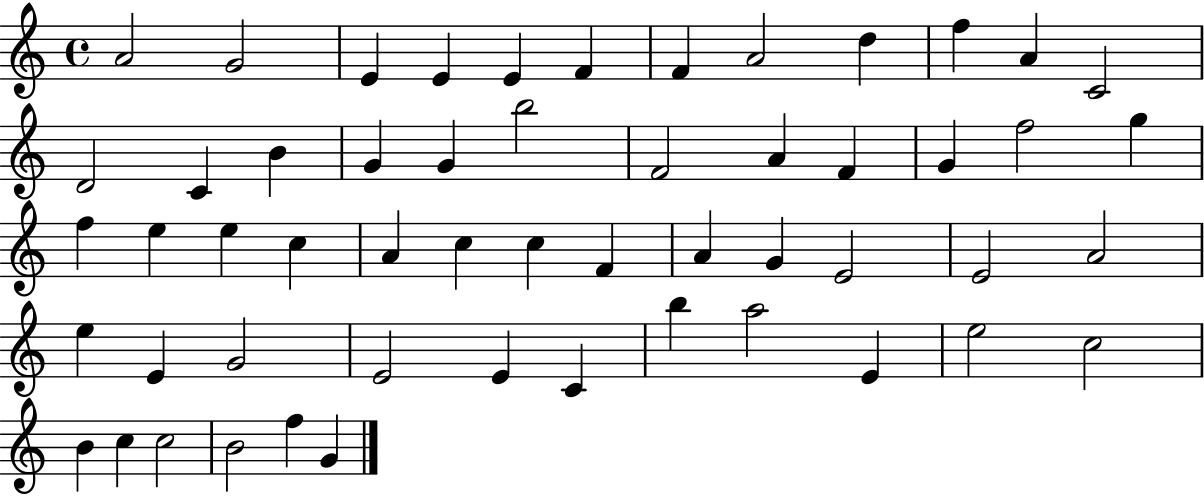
A4/h G4/h E4/q E4/q E4/q F4/q F4/q A4/h D5/q F5/q A4/q C4/h D4/h C4/q B4/q G4/q G4/q B5/h F4/h A4/q F4/q G4/q F5/h G5/q F5/q E5/q E5/q C5/q A4/q C5/q C5/q F4/q A4/q G4/q E4/h E4/h A4/h E5/q E4/q G4/h E4/h E4/q C4/q B5/q A5/h E4/q E5/h C5/h B4/q C5/q C5/h B4/h F5/q G4/q